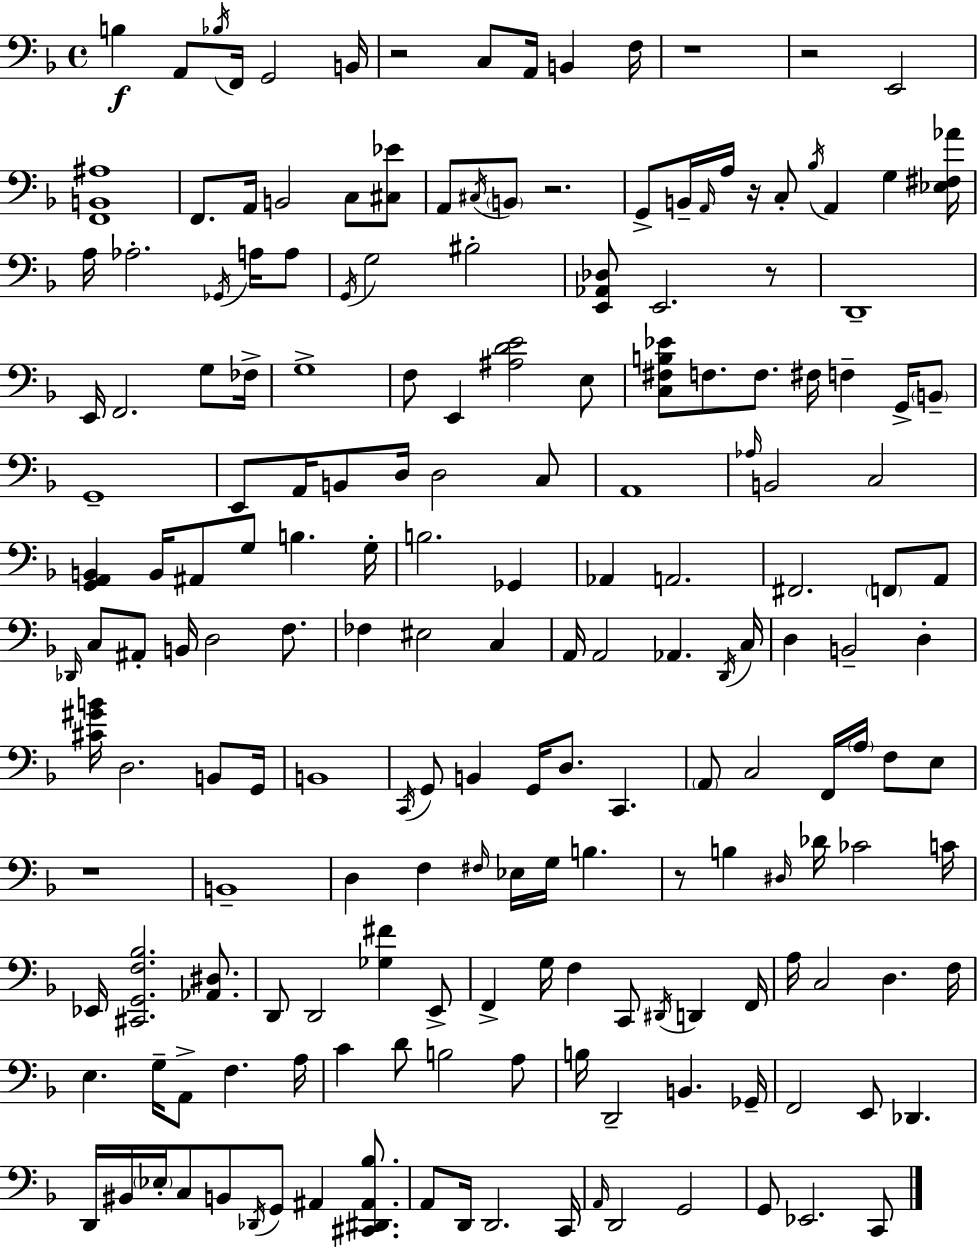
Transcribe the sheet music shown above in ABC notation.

X:1
T:
M:C
L:1/8
K:F clef=bass
!f!=B,2 A,, {/_B,/2} F,,/2 G,,4 =B,,/2 | z4 C, A,,/2 =B,,2 F,/2 | z8 | z4 E,,4 |
[F,,=B,,^A,]8 | F,,3/2 A,,/2 =B,,4 C, [^C,_E] | A,, {/^C,/2} =B,, z6 | !accent!G,, !tenuto!=B,,/2 {A,,/2} A,/2 z/2 .C, {/_B,/2} A,,2 G,2 [_E,^F,_A]/2 |
A,/2 ._A,6 {/_G,,/2} =A,/2 =A, | {/G,,/2} G,4 .^B,4 | [E,,_A,,_D,] E,,6 z | !tenuto!D,,8 |
E,,/2 F,,6 G, !accent!_F,/2 | !accent!G,8 | F, E,,2 [^A,DE]4 E, | [C,^F,=B,_E] =F,3/2 =F,3/2 ^F,/2 !tenuto!=F,2 !accent!G,,/2 !tenuto!=B,, |
!tenuto!G,,8 | E,, A,,/2 =B,, D,/2 D,4 C, | A,,8 | {_A,/2} =B,,4 C,4 |
[G,,A,,=B,,]2 =B,,/2 ^A,, G, =B,3 .G,/2 | =B,6 _G,,2 | _A,,2 =A,,6 | ^F,,6 =F,, A,, |
{_D,,/2} C, .^A,, =B,,/2 =D,4 F,3/2 | _F,2 ^E,4 C,2 | A,,/2 A,,4 _A,,3 {/D,,/2} C,/2 | D,2 !tenuto!=B,,4 .D,2 |
[^C^G=B]/2 D,6 =B,, =G,,/2 | =B,,8 | {/C,,/2} G,, =B,,2 G,,/2 D,3/2 C,,3 | A,, C,4 F,,/2 A,/2 F, E, |
z8 | !tenuto!=B,,8 | D,2 F,2 {^F,/2} _E,/2 G,/2 =B,3 | z =B,2 {^D,/2} _D/2 _C4 =C/2 |
_E,,/2 [^C,,G,,F,B,]6 [_A,,^D,]3/2 | D,, D,,4 [_G,^F]2 !accent!E,, | !accent!F,,2 G,/2 F,2 C,, {/^D,,/2} =D,,2 F,,/2 | A,/2 C,4 D,3 F,/2 |
E,3 !tenuto!G,/2 !accent!A,, F,3 A,/2 | C2 D =B,4 A, | =B,/2 !tenuto!D,,4 =B,,3 !tenuto!_G,,/2 | F,,4 E,, _D,,3 |
D,,/2 ^B,,/2 ._E,/2 C, =B,, {/_D,,/2} G,, ^A,,2 [^C,,^D,,^A,,_B,]3/2 | A,, D,,/2 D,,6 C,,/2 | {A,,/2} D,,4 G,,4 | G,, _E,,6 C,, |]